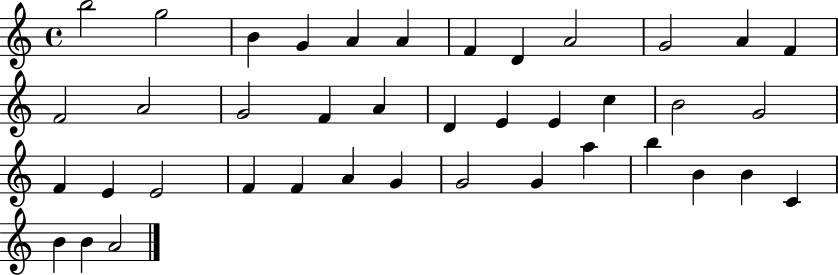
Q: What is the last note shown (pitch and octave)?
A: A4